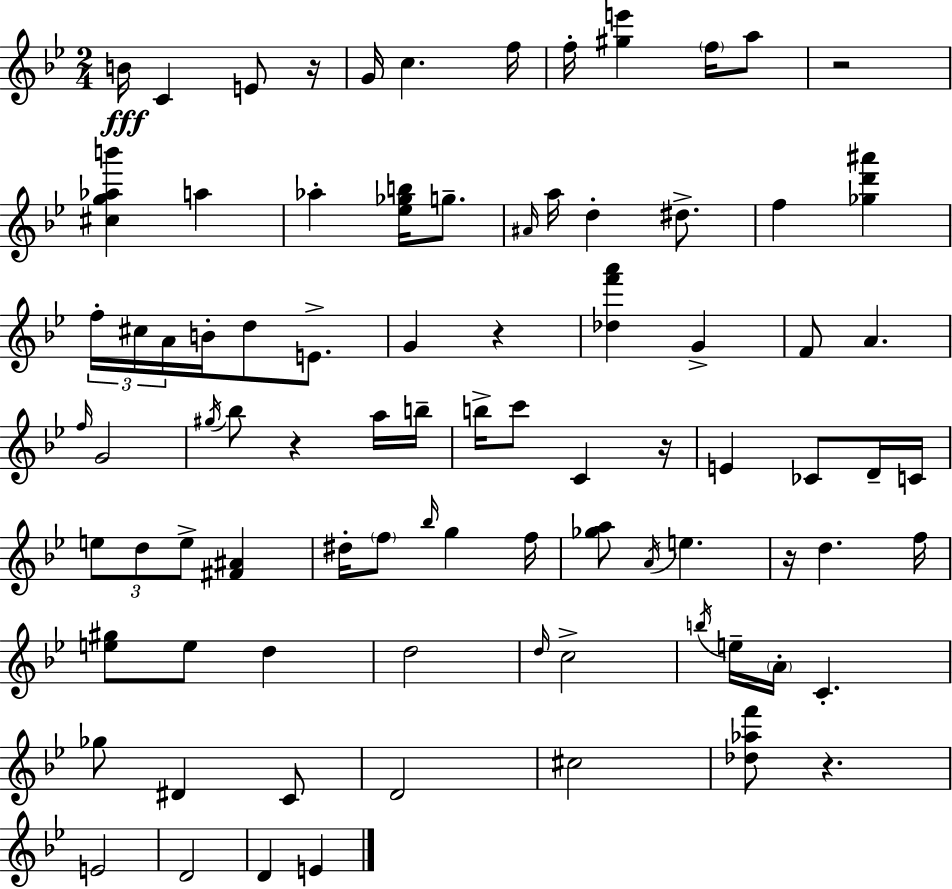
{
  \clef treble
  \numericTimeSignature
  \time 2/4
  \key bes \major
  b'16\fff c'4 e'8 r16 | g'16 c''4. f''16 | f''16-. <gis'' e'''>4 \parenthesize f''16 a''8 | r2 | \break <cis'' g'' aes'' b'''>4 a''4 | aes''4-. <ees'' ges'' b''>16 g''8.-- | \grace { ais'16 } a''16 d''4-. dis''8.-> | f''4 <ges'' d''' ais'''>4 | \break \tuplet 3/2 { f''16-. cis''16 a'16 } b'16-. d''8 e'8.-> | g'4 r4 | <des'' f''' a'''>4 g'4-> | f'8 a'4. | \break \grace { f''16 } g'2 | \acciaccatura { gis''16 } bes''8 r4 a''16 b''16-- | b''16-> c'''8 c'4 r16 | e'4 ces'8 d'16-- c'16 | \break \tuplet 3/2 { e''8 d''8 e''8-> } <fis' ais'>4 | dis''16-. \parenthesize f''8 \grace { bes''16 } g''4 f''16 | <ges'' a''>8 \acciaccatura { a'16 } e''4. | r16 d''4. f''16 | \break <e'' gis''>8 e''8 d''4 | d''2 | \grace { d''16 } c''2-> | \acciaccatura { b''16 } e''16-- \parenthesize a'16-. c'4.-. | \break ges''8 dis'4 c'8 | d'2 | cis''2 | <des'' aes'' f'''>8 r4. | \break e'2 | d'2 | d'4 e'4 | \bar "|."
}